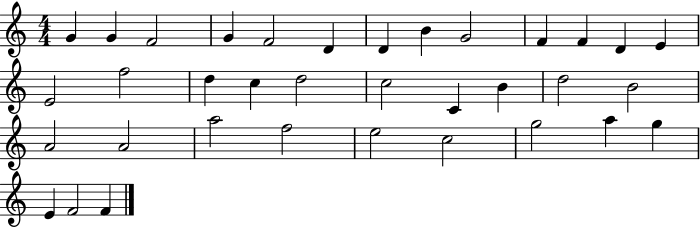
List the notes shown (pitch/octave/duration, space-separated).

G4/q G4/q F4/h G4/q F4/h D4/q D4/q B4/q G4/h F4/q F4/q D4/q E4/q E4/h F5/h D5/q C5/q D5/h C5/h C4/q B4/q D5/h B4/h A4/h A4/h A5/h F5/h E5/h C5/h G5/h A5/q G5/q E4/q F4/h F4/q